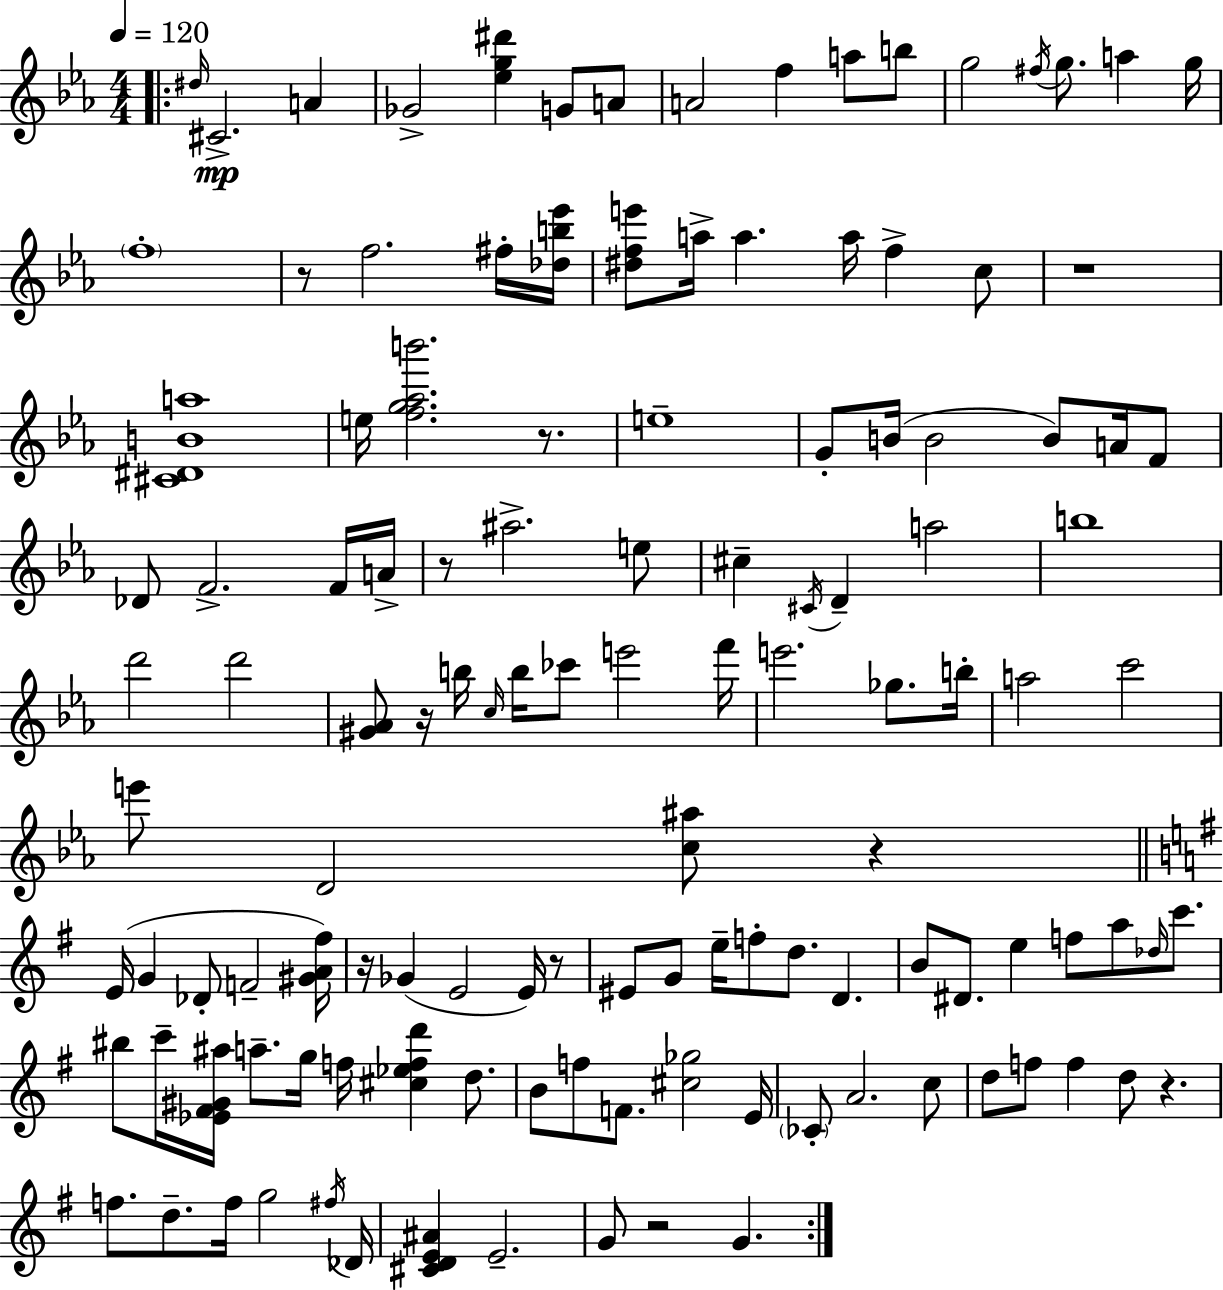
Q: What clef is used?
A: treble